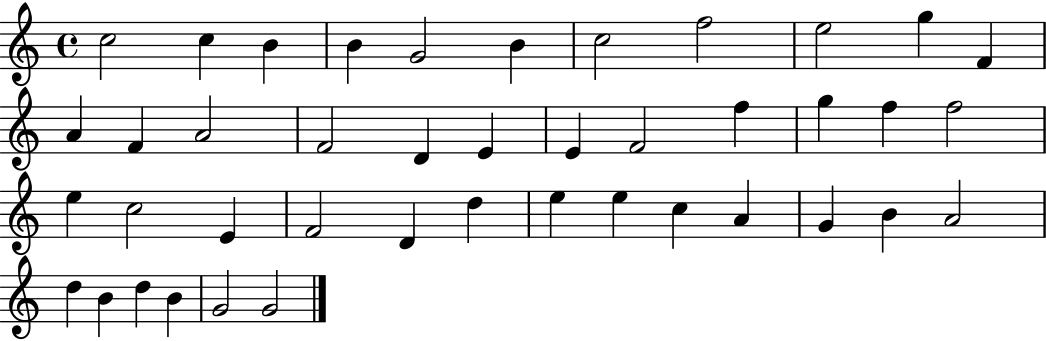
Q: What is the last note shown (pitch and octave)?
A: G4